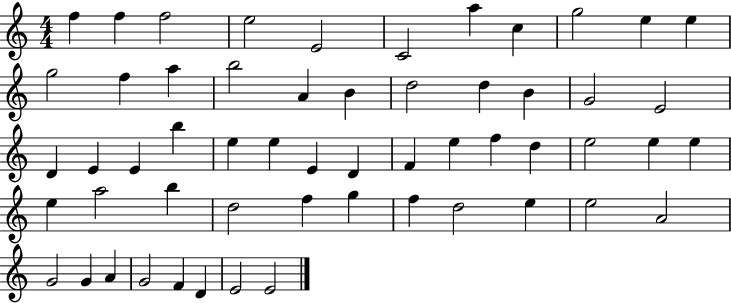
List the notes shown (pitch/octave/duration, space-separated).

F5/q F5/q F5/h E5/h E4/h C4/h A5/q C5/q G5/h E5/q E5/q G5/h F5/q A5/q B5/h A4/q B4/q D5/h D5/q B4/q G4/h E4/h D4/q E4/q E4/q B5/q E5/q E5/q E4/q D4/q F4/q E5/q F5/q D5/q E5/h E5/q E5/q E5/q A5/h B5/q D5/h F5/q G5/q F5/q D5/h E5/q E5/h A4/h G4/h G4/q A4/q G4/h F4/q D4/q E4/h E4/h